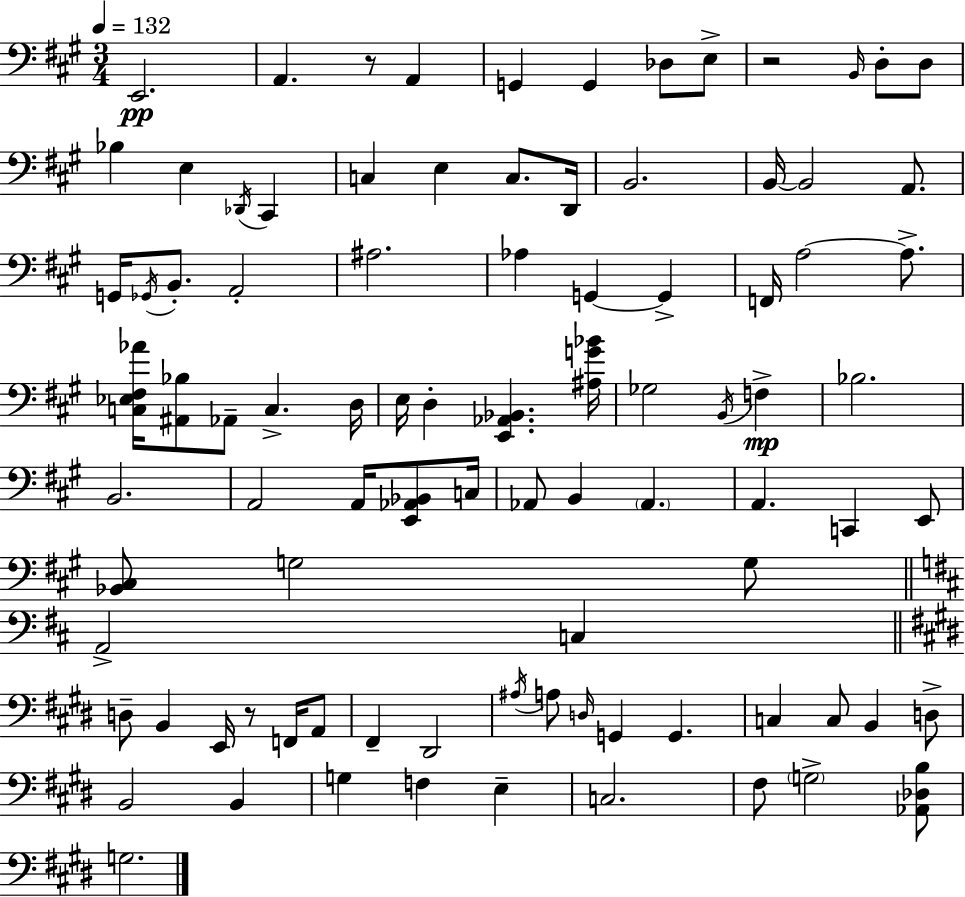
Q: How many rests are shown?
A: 3